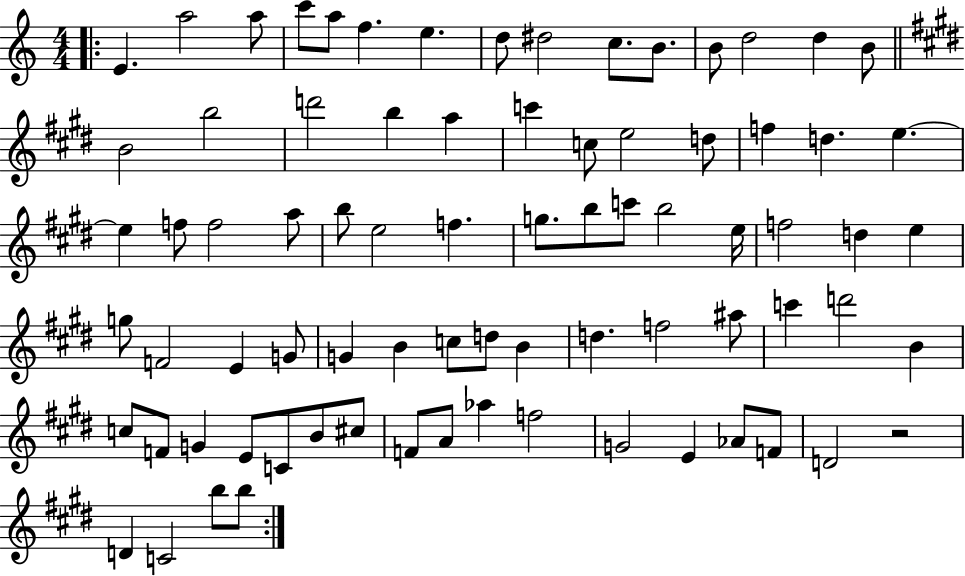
{
  \clef treble
  \numericTimeSignature
  \time 4/4
  \key c \major
  \repeat volta 2 { \bar ".|:" e'4. a''2 a''8 | c'''8 a''8 f''4. e''4. | d''8 dis''2 c''8. b'8. | b'8 d''2 d''4 b'8 | \break \bar "||" \break \key e \major b'2 b''2 | d'''2 b''4 a''4 | c'''4 c''8 e''2 d''8 | f''4 d''4. e''4.~ | \break e''4 f''8 f''2 a''8 | b''8 e''2 f''4. | g''8. b''8 c'''8 b''2 e''16 | f''2 d''4 e''4 | \break g''8 f'2 e'4 g'8 | g'4 b'4 c''8 d''8 b'4 | d''4. f''2 ais''8 | c'''4 d'''2 b'4 | \break c''8 f'8 g'4 e'8 c'8 b'8 cis''8 | f'8 a'8 aes''4 f''2 | g'2 e'4 aes'8 f'8 | d'2 r2 | \break d'4 c'2 b''8 b''8 | }
}